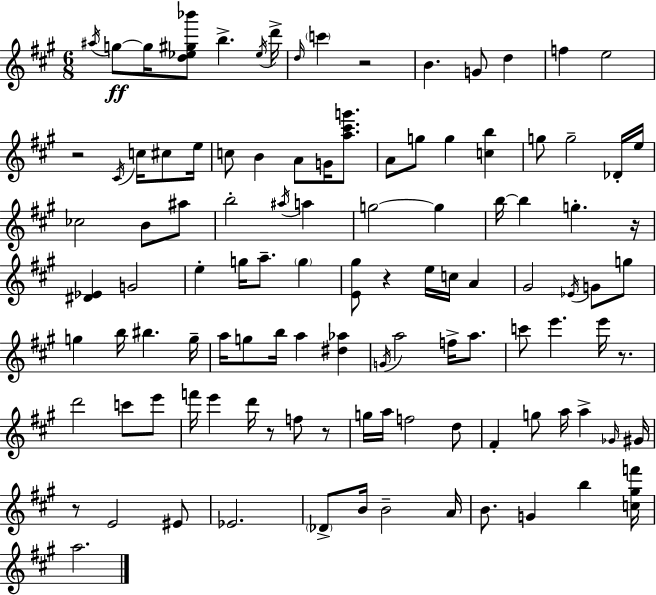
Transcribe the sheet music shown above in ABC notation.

X:1
T:
M:6/8
L:1/8
K:A
{/^a/2} !ff!=g- =g/2 [d_e^g_b'] !accent!=b3 {/_e/2} !accent!d'/2 | {d/2} =c'2 z4 | B3 =G d2 | =f2 e4 |
z4 {/C/2} =c/2 ^c e/2 | =c B2 A =G/2 [a^c'=g']3/2 | A =g =g2 [=cb]2 | =g !tenuto!=g4 ._D/2 e/2 |
_c4 B ^a | .b4 {/^a/2} =a2 | =g4- =g2 | b/2- b2 .=g3 z/2 |
[^D_E]2 =G4 | .e2 =g/2 !tenuto!a3/2 =g2 | [Eg] z2 e/2 =c/2 A2 | G4 {/_E/2} =G =g |
=g2 b/2 ^b3 !tenuto!=g/2 | a/2 =g b/2 a2 [^d_a]2 | {/=G/2} a4 !accent!=f/2 a3/2 | =c' e'3 e'/2 z3/2 |
d'4 =c' e' | =f'/2 e'2 d'/2 z =f z | =g/2 a/2 =f4 d | .F2 =g a/2 !accent!a2 {_G/2} ^G/2 |
z E4 ^E | _E6 | !accent!_D B/2 !tenuto!B4 A/2 | B3/2 =G2 b2 [=c^g=f']/2 |
a6 |]